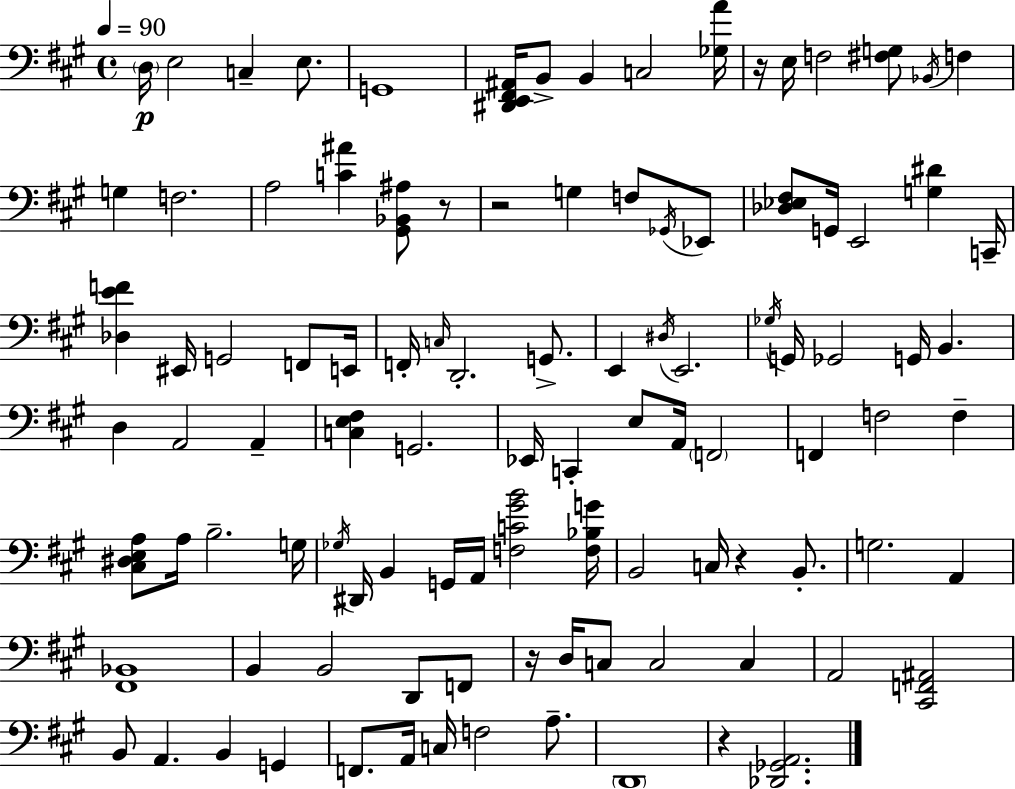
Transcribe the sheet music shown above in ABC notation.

X:1
T:
M:C
L:1/8
Q:1/4=90
K:A clef=bass
!p!D,/2 E,4 !tenuto!=C,2 E,3/2 | =G,,8 | [^D,,E,,F,,^A,,]/2 !accent!B,, B,,2 =C,4 [_G,=A]/2 | z/2 E,/2 =F,4 [^F,=G,] {/_B,,/2} =F,2 |
=G,2 =F,6 | A,4 [=C^A]2 [G,,_B,,^A,] z | z4 =G,2 =F, {/_G,,/2} _E,, | [_D,_E,F,] =G,,/2 =E,,4 [=G,^D]2 !tenuto!=C,,/2 |
[_D,E=F]2 ^E,,/2 =G,,4 =F,, =E,,/2 | .=F,,/2 {=C,/2} .D,,6 !accent!=G,,3/2 | E,,2 {/^D,/2} E,,6 | {/_G,/2} =G,,/2 _G,,4 =G,,/2 B,,3 |
D,2 A,,4 !tenuto!A,,2 | [=C,E,F,]2 =G,,6 | _E,,/2 .=C,,2 =E, A,,/2 =F,,4 | =F,,2 =F,4 !tenuto!=F,2 |
[C,^D,E,A,] A,/2 !tenuto!B,6 =G,/2 | {/_G,/2} ^D,,/2 B,,2 =G,,/2 A,,/2 [=F,=C^GB]4 [=F,_B,=G]/2 | B,,4 =C,/2 z2 .B,,3/2 | =G,6 A,,2 |
[F,,_B,,]8 | B,,2 B,,4 D,, =F,, | z/2 D,/2 =C, =C,4 =C,2 | A,,4 [C,,=F,,^A,,]4 |
B,, A,,3 B,,2 =G,,2 | =F,,3/2 A,,/2 =C,/2 =F,4 !tenuto!A,3/2 | D,,8 | z2 [_D,,_G,,A,,]6 |]